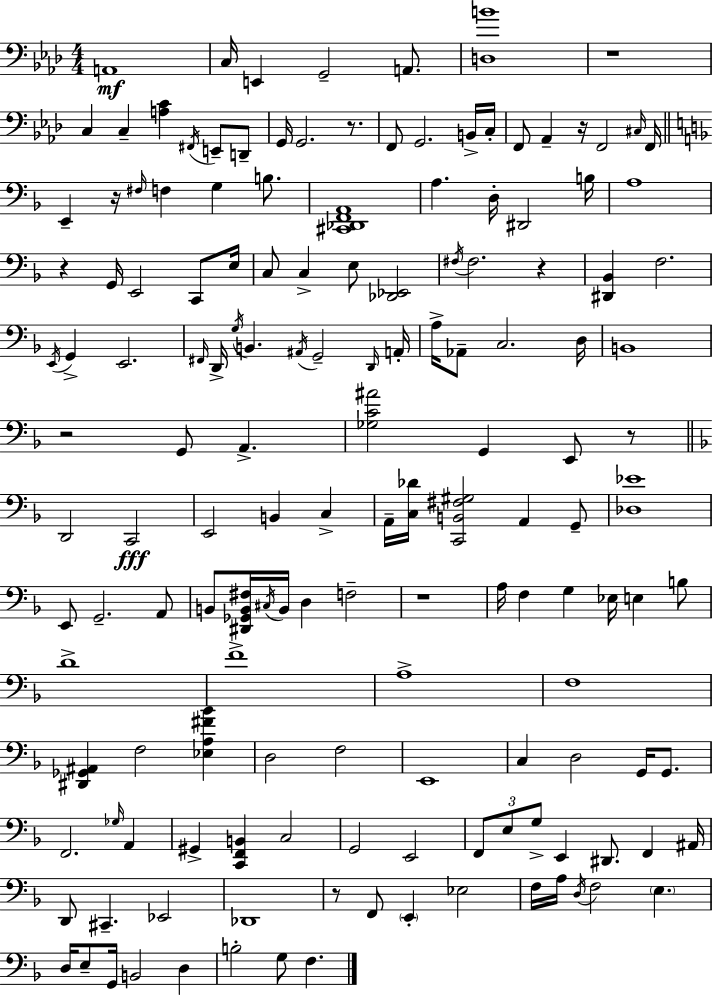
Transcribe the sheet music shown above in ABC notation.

X:1
T:
M:4/4
L:1/8
K:Fm clef=bass
!mf!=A,,8 | C,/2 =E,,2 !tenuto!G,,4 =A,,3/2 | [=D,=B]8 | z8 |
C,2 !tenuto!C,2 [=A,C]2 {/^F,,/2} !tenuto!=E,, !tenuto!=D,, | G,,/2 G,,6 z3/2 | F,, G,,6 !accent!=B,,/2 .C,/2 | F,, !tenuto!A,,2 z/2 F,,4 {^C,/2} F,,/2 ||
K:F clef=bass
!tenuto!E,,2 z/2 {^F,/2} =F,2 G,2 =B,3/2 | [^C,,_D,,F,,A,,]8 | A,3 .D,/2 ^D,,4 =B,/2 | A,8 |
z2 G,,/2 E,,4 C,, E,/2 | C, !accent!C,2 E, [_D,,_E,,]4 | {/^F,/2} ^F,6 z2 | [^D,,B,,]2 F,6 |
{/E,,/2} !accent!G,,2 E,,6 | {^F,,/2} !accent!D,,/2 {/G,/2} =B,,3 {/^A,,/2} !tenuto!G,,4 {D,,/2} .=A,,/2 | !accent!A,/2 !tenuto!_A,, C,6 D,/2 | =B,,8 |
z4 G,, !accent!A,,3 | [_G,C^A]4 =G,,2 E,, z ||
K:F clef=bass
D,,4 !fff!C,,4 | E,,4 =B,,2 !accent!C,2 | !tenuto!A,,/2 [C,_D]/2 [C,,=B,,^F,^G,]4 A,,2 !tenuto!=G,, | [_D,_E]8 |
E,, !tenuto!G,,6 A,, | =B,, [^D,,_G,,=B,,^F,]/2 {/^C,/2} =B,,/2 =D,2 !tenuto!=F,4 | z8 | A,/2 F,2 G,2 _E,/2 =E,2 =B, |
!accent!D8 | !accent!F8 | !accent!A,8 | F,8 |
[^D,,_G,,^A,,]2 F,4 [_E,=A,^FB]2 | D,4 F,4 | E,,8 | C,2 D,4 G,,/2 G,,3/2 |
F,,6 {_G,/2} A,,2 | !accent!^G,,2 [C,,F,,=B,,]2 C,4 | G,,4 E,,4 | (3F,, E, !accent!G, E,,2 ^D,,3/2 F,,2 ^A,,/2 |
D,, !tenuto!^C,,3 _E,,4 | _D,,8 | z F,, .E,,2 _E,4 | F,/2 A,/2 {/D,/2} F,4 E,3 |
D,/2 !tenuto!E, G,,/2 =B,,4 D,2 | .=B,4 G, F,3 |]